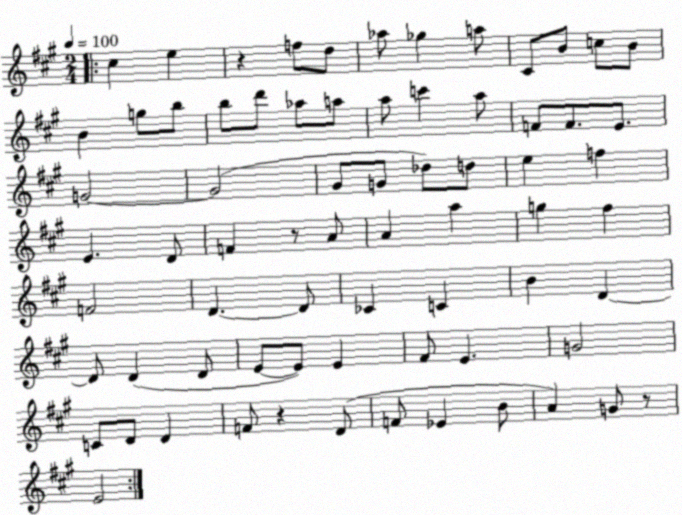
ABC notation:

X:1
T:
M:2/4
L:1/8
Q:1/4=100
K:A
|: c2 e2 | z2 =f d | _a _g2 =a | C B =c B |
B2 =g b | b d' _a =a | a =c'2 a | =F =F3/2 E3/2 |
=G4- | (=G4 | G =G _d) =d | e2 =f2 |
E3 D | =F2 z A | A2 a2 | =g2 f2 |
=F4 | D3- D | _C2 =C2 | B2 D2- |
D (D2 D | E- E) E2 | F E3 | =G4 |
=C D D2 | =F z2 (D | =F _E2 B | A2) =G z |
E4 :|